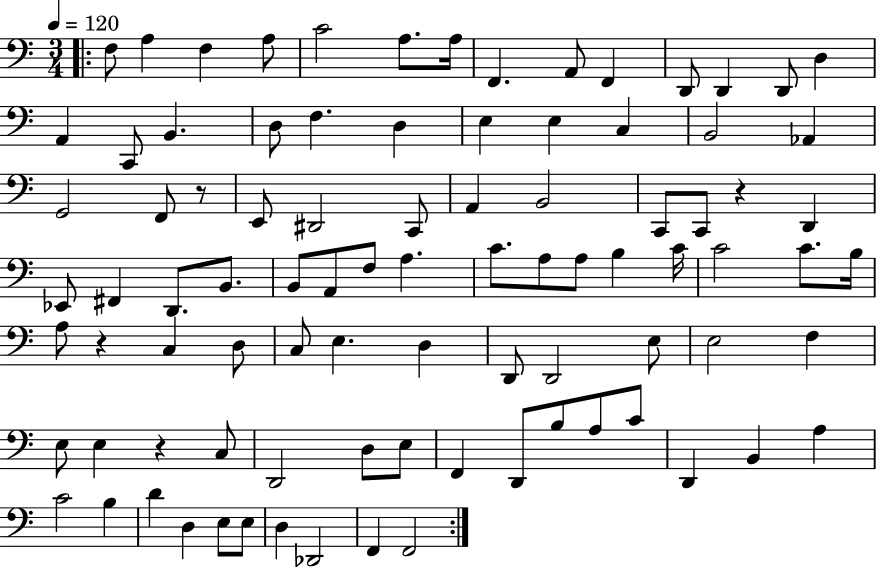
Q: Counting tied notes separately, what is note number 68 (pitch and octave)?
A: E3